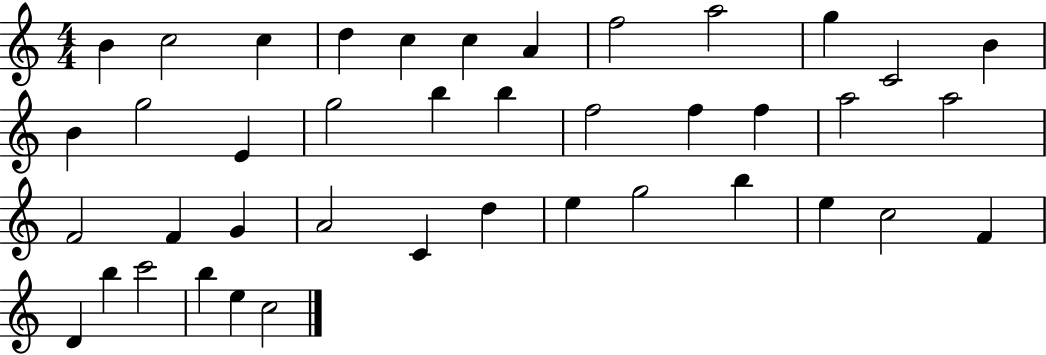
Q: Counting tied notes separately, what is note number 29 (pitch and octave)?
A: D5